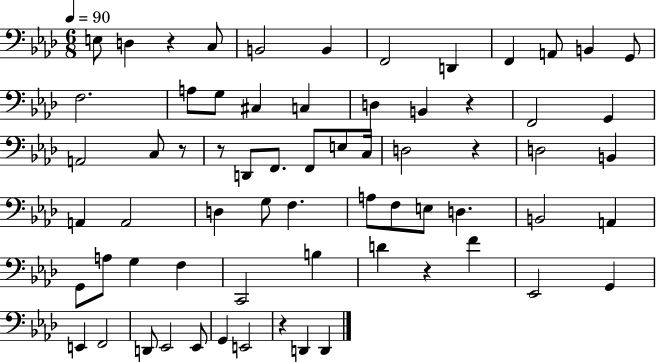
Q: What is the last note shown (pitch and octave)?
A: D2